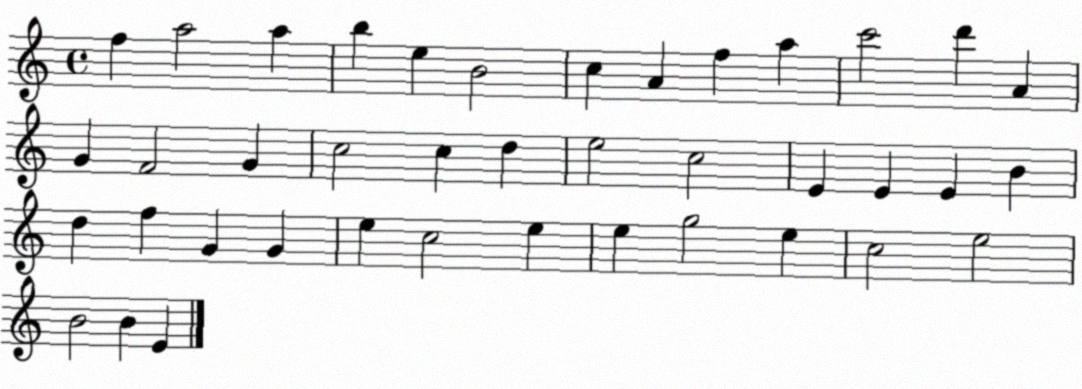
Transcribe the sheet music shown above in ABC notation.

X:1
T:
M:C
L:1/8
K:C
f2 a4 a2 | b2 e2 B4 | c2 A2 f2 a2 | c'4 d'2 A2 |
G2 F4 G2 | c4 c2 d2 | e4 c4 | E2 E2 E2 B2 |
d2 f2 G2 G2 | e2 c4 e2 | e2 g4 e2 | c4 e4 |
B4 B2 E2 |]